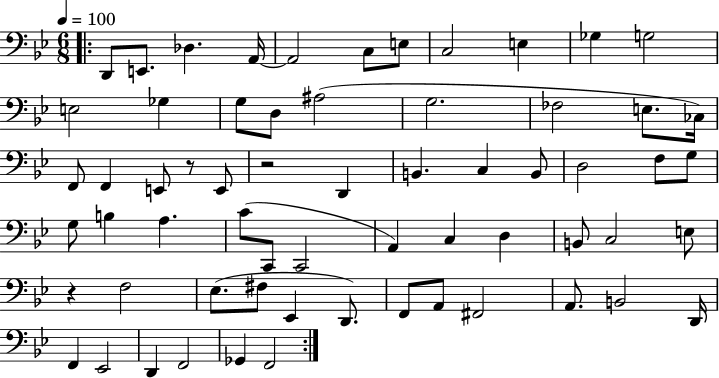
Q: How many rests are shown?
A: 3